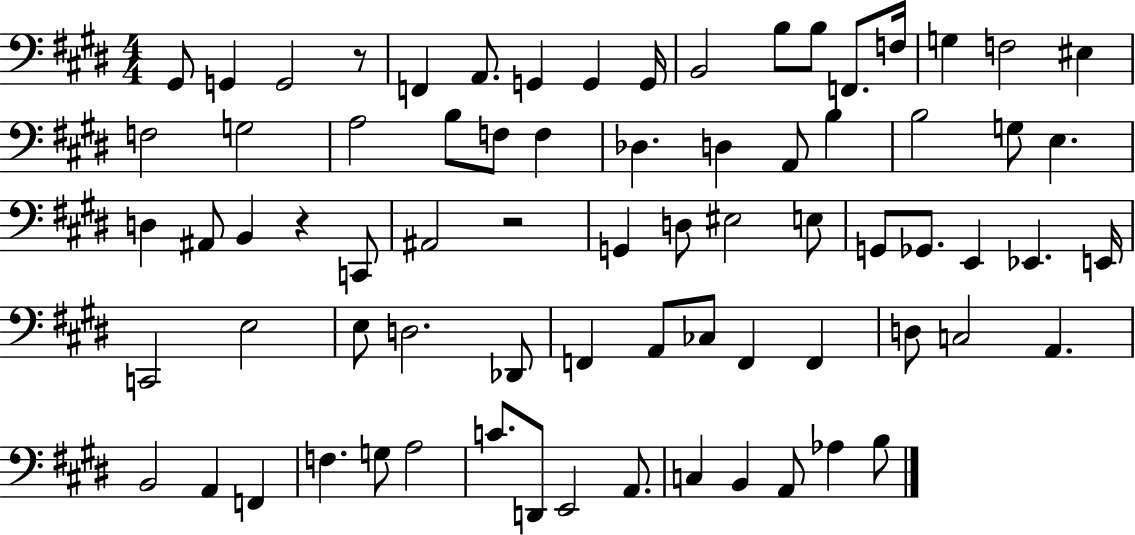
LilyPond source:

{
  \clef bass
  \numericTimeSignature
  \time 4/4
  \key e \major
  gis,8 g,4 g,2 r8 | f,4 a,8. g,4 g,4 g,16 | b,2 b8 b8 f,8. f16 | g4 f2 eis4 | \break f2 g2 | a2 b8 f8 f4 | des4. d4 a,8 b4 | b2 g8 e4. | \break d4 ais,8 b,4 r4 c,8 | ais,2 r2 | g,4 d8 eis2 e8 | g,8 ges,8. e,4 ees,4. e,16 | \break c,2 e2 | e8 d2. des,8 | f,4 a,8 ces8 f,4 f,4 | d8 c2 a,4. | \break b,2 a,4 f,4 | f4. g8 a2 | c'8. d,8 e,2 a,8. | c4 b,4 a,8 aes4 b8 | \break \bar "|."
}